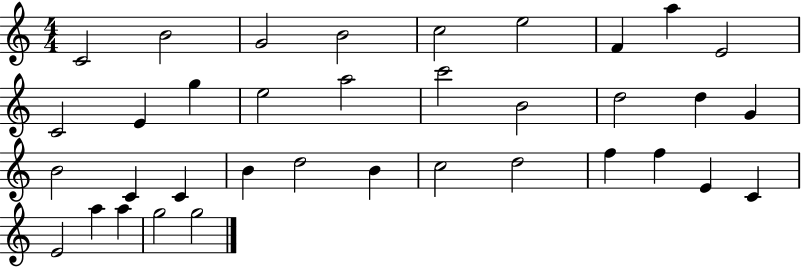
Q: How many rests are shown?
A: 0